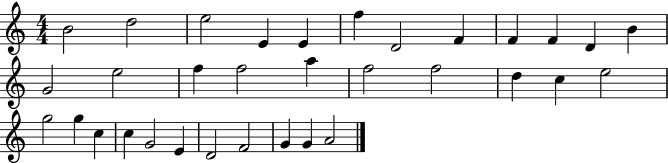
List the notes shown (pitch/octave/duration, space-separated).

B4/h D5/h E5/h E4/q E4/q F5/q D4/h F4/q F4/q F4/q D4/q B4/q G4/h E5/h F5/q F5/h A5/q F5/h F5/h D5/q C5/q E5/h G5/h G5/q C5/q C5/q G4/h E4/q D4/h F4/h G4/q G4/q A4/h